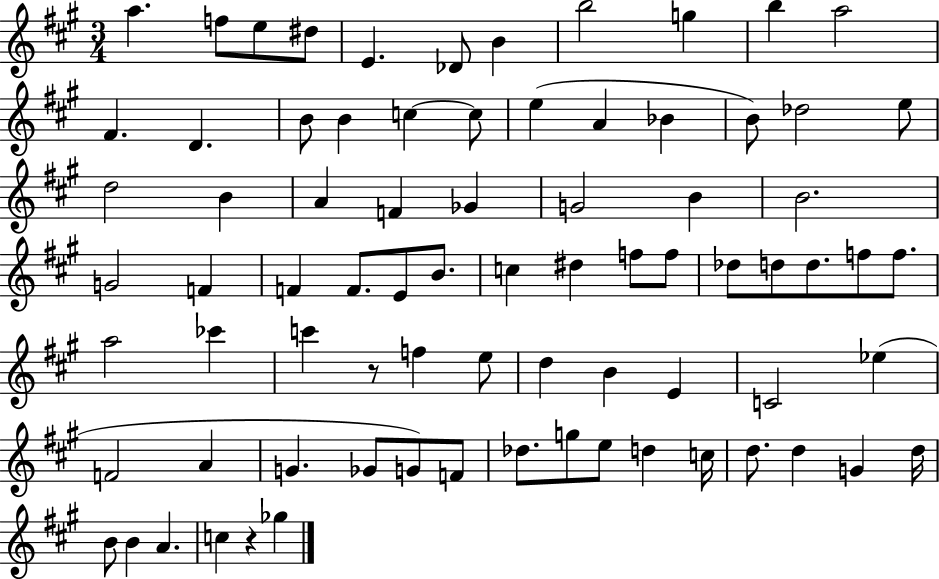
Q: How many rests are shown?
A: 2